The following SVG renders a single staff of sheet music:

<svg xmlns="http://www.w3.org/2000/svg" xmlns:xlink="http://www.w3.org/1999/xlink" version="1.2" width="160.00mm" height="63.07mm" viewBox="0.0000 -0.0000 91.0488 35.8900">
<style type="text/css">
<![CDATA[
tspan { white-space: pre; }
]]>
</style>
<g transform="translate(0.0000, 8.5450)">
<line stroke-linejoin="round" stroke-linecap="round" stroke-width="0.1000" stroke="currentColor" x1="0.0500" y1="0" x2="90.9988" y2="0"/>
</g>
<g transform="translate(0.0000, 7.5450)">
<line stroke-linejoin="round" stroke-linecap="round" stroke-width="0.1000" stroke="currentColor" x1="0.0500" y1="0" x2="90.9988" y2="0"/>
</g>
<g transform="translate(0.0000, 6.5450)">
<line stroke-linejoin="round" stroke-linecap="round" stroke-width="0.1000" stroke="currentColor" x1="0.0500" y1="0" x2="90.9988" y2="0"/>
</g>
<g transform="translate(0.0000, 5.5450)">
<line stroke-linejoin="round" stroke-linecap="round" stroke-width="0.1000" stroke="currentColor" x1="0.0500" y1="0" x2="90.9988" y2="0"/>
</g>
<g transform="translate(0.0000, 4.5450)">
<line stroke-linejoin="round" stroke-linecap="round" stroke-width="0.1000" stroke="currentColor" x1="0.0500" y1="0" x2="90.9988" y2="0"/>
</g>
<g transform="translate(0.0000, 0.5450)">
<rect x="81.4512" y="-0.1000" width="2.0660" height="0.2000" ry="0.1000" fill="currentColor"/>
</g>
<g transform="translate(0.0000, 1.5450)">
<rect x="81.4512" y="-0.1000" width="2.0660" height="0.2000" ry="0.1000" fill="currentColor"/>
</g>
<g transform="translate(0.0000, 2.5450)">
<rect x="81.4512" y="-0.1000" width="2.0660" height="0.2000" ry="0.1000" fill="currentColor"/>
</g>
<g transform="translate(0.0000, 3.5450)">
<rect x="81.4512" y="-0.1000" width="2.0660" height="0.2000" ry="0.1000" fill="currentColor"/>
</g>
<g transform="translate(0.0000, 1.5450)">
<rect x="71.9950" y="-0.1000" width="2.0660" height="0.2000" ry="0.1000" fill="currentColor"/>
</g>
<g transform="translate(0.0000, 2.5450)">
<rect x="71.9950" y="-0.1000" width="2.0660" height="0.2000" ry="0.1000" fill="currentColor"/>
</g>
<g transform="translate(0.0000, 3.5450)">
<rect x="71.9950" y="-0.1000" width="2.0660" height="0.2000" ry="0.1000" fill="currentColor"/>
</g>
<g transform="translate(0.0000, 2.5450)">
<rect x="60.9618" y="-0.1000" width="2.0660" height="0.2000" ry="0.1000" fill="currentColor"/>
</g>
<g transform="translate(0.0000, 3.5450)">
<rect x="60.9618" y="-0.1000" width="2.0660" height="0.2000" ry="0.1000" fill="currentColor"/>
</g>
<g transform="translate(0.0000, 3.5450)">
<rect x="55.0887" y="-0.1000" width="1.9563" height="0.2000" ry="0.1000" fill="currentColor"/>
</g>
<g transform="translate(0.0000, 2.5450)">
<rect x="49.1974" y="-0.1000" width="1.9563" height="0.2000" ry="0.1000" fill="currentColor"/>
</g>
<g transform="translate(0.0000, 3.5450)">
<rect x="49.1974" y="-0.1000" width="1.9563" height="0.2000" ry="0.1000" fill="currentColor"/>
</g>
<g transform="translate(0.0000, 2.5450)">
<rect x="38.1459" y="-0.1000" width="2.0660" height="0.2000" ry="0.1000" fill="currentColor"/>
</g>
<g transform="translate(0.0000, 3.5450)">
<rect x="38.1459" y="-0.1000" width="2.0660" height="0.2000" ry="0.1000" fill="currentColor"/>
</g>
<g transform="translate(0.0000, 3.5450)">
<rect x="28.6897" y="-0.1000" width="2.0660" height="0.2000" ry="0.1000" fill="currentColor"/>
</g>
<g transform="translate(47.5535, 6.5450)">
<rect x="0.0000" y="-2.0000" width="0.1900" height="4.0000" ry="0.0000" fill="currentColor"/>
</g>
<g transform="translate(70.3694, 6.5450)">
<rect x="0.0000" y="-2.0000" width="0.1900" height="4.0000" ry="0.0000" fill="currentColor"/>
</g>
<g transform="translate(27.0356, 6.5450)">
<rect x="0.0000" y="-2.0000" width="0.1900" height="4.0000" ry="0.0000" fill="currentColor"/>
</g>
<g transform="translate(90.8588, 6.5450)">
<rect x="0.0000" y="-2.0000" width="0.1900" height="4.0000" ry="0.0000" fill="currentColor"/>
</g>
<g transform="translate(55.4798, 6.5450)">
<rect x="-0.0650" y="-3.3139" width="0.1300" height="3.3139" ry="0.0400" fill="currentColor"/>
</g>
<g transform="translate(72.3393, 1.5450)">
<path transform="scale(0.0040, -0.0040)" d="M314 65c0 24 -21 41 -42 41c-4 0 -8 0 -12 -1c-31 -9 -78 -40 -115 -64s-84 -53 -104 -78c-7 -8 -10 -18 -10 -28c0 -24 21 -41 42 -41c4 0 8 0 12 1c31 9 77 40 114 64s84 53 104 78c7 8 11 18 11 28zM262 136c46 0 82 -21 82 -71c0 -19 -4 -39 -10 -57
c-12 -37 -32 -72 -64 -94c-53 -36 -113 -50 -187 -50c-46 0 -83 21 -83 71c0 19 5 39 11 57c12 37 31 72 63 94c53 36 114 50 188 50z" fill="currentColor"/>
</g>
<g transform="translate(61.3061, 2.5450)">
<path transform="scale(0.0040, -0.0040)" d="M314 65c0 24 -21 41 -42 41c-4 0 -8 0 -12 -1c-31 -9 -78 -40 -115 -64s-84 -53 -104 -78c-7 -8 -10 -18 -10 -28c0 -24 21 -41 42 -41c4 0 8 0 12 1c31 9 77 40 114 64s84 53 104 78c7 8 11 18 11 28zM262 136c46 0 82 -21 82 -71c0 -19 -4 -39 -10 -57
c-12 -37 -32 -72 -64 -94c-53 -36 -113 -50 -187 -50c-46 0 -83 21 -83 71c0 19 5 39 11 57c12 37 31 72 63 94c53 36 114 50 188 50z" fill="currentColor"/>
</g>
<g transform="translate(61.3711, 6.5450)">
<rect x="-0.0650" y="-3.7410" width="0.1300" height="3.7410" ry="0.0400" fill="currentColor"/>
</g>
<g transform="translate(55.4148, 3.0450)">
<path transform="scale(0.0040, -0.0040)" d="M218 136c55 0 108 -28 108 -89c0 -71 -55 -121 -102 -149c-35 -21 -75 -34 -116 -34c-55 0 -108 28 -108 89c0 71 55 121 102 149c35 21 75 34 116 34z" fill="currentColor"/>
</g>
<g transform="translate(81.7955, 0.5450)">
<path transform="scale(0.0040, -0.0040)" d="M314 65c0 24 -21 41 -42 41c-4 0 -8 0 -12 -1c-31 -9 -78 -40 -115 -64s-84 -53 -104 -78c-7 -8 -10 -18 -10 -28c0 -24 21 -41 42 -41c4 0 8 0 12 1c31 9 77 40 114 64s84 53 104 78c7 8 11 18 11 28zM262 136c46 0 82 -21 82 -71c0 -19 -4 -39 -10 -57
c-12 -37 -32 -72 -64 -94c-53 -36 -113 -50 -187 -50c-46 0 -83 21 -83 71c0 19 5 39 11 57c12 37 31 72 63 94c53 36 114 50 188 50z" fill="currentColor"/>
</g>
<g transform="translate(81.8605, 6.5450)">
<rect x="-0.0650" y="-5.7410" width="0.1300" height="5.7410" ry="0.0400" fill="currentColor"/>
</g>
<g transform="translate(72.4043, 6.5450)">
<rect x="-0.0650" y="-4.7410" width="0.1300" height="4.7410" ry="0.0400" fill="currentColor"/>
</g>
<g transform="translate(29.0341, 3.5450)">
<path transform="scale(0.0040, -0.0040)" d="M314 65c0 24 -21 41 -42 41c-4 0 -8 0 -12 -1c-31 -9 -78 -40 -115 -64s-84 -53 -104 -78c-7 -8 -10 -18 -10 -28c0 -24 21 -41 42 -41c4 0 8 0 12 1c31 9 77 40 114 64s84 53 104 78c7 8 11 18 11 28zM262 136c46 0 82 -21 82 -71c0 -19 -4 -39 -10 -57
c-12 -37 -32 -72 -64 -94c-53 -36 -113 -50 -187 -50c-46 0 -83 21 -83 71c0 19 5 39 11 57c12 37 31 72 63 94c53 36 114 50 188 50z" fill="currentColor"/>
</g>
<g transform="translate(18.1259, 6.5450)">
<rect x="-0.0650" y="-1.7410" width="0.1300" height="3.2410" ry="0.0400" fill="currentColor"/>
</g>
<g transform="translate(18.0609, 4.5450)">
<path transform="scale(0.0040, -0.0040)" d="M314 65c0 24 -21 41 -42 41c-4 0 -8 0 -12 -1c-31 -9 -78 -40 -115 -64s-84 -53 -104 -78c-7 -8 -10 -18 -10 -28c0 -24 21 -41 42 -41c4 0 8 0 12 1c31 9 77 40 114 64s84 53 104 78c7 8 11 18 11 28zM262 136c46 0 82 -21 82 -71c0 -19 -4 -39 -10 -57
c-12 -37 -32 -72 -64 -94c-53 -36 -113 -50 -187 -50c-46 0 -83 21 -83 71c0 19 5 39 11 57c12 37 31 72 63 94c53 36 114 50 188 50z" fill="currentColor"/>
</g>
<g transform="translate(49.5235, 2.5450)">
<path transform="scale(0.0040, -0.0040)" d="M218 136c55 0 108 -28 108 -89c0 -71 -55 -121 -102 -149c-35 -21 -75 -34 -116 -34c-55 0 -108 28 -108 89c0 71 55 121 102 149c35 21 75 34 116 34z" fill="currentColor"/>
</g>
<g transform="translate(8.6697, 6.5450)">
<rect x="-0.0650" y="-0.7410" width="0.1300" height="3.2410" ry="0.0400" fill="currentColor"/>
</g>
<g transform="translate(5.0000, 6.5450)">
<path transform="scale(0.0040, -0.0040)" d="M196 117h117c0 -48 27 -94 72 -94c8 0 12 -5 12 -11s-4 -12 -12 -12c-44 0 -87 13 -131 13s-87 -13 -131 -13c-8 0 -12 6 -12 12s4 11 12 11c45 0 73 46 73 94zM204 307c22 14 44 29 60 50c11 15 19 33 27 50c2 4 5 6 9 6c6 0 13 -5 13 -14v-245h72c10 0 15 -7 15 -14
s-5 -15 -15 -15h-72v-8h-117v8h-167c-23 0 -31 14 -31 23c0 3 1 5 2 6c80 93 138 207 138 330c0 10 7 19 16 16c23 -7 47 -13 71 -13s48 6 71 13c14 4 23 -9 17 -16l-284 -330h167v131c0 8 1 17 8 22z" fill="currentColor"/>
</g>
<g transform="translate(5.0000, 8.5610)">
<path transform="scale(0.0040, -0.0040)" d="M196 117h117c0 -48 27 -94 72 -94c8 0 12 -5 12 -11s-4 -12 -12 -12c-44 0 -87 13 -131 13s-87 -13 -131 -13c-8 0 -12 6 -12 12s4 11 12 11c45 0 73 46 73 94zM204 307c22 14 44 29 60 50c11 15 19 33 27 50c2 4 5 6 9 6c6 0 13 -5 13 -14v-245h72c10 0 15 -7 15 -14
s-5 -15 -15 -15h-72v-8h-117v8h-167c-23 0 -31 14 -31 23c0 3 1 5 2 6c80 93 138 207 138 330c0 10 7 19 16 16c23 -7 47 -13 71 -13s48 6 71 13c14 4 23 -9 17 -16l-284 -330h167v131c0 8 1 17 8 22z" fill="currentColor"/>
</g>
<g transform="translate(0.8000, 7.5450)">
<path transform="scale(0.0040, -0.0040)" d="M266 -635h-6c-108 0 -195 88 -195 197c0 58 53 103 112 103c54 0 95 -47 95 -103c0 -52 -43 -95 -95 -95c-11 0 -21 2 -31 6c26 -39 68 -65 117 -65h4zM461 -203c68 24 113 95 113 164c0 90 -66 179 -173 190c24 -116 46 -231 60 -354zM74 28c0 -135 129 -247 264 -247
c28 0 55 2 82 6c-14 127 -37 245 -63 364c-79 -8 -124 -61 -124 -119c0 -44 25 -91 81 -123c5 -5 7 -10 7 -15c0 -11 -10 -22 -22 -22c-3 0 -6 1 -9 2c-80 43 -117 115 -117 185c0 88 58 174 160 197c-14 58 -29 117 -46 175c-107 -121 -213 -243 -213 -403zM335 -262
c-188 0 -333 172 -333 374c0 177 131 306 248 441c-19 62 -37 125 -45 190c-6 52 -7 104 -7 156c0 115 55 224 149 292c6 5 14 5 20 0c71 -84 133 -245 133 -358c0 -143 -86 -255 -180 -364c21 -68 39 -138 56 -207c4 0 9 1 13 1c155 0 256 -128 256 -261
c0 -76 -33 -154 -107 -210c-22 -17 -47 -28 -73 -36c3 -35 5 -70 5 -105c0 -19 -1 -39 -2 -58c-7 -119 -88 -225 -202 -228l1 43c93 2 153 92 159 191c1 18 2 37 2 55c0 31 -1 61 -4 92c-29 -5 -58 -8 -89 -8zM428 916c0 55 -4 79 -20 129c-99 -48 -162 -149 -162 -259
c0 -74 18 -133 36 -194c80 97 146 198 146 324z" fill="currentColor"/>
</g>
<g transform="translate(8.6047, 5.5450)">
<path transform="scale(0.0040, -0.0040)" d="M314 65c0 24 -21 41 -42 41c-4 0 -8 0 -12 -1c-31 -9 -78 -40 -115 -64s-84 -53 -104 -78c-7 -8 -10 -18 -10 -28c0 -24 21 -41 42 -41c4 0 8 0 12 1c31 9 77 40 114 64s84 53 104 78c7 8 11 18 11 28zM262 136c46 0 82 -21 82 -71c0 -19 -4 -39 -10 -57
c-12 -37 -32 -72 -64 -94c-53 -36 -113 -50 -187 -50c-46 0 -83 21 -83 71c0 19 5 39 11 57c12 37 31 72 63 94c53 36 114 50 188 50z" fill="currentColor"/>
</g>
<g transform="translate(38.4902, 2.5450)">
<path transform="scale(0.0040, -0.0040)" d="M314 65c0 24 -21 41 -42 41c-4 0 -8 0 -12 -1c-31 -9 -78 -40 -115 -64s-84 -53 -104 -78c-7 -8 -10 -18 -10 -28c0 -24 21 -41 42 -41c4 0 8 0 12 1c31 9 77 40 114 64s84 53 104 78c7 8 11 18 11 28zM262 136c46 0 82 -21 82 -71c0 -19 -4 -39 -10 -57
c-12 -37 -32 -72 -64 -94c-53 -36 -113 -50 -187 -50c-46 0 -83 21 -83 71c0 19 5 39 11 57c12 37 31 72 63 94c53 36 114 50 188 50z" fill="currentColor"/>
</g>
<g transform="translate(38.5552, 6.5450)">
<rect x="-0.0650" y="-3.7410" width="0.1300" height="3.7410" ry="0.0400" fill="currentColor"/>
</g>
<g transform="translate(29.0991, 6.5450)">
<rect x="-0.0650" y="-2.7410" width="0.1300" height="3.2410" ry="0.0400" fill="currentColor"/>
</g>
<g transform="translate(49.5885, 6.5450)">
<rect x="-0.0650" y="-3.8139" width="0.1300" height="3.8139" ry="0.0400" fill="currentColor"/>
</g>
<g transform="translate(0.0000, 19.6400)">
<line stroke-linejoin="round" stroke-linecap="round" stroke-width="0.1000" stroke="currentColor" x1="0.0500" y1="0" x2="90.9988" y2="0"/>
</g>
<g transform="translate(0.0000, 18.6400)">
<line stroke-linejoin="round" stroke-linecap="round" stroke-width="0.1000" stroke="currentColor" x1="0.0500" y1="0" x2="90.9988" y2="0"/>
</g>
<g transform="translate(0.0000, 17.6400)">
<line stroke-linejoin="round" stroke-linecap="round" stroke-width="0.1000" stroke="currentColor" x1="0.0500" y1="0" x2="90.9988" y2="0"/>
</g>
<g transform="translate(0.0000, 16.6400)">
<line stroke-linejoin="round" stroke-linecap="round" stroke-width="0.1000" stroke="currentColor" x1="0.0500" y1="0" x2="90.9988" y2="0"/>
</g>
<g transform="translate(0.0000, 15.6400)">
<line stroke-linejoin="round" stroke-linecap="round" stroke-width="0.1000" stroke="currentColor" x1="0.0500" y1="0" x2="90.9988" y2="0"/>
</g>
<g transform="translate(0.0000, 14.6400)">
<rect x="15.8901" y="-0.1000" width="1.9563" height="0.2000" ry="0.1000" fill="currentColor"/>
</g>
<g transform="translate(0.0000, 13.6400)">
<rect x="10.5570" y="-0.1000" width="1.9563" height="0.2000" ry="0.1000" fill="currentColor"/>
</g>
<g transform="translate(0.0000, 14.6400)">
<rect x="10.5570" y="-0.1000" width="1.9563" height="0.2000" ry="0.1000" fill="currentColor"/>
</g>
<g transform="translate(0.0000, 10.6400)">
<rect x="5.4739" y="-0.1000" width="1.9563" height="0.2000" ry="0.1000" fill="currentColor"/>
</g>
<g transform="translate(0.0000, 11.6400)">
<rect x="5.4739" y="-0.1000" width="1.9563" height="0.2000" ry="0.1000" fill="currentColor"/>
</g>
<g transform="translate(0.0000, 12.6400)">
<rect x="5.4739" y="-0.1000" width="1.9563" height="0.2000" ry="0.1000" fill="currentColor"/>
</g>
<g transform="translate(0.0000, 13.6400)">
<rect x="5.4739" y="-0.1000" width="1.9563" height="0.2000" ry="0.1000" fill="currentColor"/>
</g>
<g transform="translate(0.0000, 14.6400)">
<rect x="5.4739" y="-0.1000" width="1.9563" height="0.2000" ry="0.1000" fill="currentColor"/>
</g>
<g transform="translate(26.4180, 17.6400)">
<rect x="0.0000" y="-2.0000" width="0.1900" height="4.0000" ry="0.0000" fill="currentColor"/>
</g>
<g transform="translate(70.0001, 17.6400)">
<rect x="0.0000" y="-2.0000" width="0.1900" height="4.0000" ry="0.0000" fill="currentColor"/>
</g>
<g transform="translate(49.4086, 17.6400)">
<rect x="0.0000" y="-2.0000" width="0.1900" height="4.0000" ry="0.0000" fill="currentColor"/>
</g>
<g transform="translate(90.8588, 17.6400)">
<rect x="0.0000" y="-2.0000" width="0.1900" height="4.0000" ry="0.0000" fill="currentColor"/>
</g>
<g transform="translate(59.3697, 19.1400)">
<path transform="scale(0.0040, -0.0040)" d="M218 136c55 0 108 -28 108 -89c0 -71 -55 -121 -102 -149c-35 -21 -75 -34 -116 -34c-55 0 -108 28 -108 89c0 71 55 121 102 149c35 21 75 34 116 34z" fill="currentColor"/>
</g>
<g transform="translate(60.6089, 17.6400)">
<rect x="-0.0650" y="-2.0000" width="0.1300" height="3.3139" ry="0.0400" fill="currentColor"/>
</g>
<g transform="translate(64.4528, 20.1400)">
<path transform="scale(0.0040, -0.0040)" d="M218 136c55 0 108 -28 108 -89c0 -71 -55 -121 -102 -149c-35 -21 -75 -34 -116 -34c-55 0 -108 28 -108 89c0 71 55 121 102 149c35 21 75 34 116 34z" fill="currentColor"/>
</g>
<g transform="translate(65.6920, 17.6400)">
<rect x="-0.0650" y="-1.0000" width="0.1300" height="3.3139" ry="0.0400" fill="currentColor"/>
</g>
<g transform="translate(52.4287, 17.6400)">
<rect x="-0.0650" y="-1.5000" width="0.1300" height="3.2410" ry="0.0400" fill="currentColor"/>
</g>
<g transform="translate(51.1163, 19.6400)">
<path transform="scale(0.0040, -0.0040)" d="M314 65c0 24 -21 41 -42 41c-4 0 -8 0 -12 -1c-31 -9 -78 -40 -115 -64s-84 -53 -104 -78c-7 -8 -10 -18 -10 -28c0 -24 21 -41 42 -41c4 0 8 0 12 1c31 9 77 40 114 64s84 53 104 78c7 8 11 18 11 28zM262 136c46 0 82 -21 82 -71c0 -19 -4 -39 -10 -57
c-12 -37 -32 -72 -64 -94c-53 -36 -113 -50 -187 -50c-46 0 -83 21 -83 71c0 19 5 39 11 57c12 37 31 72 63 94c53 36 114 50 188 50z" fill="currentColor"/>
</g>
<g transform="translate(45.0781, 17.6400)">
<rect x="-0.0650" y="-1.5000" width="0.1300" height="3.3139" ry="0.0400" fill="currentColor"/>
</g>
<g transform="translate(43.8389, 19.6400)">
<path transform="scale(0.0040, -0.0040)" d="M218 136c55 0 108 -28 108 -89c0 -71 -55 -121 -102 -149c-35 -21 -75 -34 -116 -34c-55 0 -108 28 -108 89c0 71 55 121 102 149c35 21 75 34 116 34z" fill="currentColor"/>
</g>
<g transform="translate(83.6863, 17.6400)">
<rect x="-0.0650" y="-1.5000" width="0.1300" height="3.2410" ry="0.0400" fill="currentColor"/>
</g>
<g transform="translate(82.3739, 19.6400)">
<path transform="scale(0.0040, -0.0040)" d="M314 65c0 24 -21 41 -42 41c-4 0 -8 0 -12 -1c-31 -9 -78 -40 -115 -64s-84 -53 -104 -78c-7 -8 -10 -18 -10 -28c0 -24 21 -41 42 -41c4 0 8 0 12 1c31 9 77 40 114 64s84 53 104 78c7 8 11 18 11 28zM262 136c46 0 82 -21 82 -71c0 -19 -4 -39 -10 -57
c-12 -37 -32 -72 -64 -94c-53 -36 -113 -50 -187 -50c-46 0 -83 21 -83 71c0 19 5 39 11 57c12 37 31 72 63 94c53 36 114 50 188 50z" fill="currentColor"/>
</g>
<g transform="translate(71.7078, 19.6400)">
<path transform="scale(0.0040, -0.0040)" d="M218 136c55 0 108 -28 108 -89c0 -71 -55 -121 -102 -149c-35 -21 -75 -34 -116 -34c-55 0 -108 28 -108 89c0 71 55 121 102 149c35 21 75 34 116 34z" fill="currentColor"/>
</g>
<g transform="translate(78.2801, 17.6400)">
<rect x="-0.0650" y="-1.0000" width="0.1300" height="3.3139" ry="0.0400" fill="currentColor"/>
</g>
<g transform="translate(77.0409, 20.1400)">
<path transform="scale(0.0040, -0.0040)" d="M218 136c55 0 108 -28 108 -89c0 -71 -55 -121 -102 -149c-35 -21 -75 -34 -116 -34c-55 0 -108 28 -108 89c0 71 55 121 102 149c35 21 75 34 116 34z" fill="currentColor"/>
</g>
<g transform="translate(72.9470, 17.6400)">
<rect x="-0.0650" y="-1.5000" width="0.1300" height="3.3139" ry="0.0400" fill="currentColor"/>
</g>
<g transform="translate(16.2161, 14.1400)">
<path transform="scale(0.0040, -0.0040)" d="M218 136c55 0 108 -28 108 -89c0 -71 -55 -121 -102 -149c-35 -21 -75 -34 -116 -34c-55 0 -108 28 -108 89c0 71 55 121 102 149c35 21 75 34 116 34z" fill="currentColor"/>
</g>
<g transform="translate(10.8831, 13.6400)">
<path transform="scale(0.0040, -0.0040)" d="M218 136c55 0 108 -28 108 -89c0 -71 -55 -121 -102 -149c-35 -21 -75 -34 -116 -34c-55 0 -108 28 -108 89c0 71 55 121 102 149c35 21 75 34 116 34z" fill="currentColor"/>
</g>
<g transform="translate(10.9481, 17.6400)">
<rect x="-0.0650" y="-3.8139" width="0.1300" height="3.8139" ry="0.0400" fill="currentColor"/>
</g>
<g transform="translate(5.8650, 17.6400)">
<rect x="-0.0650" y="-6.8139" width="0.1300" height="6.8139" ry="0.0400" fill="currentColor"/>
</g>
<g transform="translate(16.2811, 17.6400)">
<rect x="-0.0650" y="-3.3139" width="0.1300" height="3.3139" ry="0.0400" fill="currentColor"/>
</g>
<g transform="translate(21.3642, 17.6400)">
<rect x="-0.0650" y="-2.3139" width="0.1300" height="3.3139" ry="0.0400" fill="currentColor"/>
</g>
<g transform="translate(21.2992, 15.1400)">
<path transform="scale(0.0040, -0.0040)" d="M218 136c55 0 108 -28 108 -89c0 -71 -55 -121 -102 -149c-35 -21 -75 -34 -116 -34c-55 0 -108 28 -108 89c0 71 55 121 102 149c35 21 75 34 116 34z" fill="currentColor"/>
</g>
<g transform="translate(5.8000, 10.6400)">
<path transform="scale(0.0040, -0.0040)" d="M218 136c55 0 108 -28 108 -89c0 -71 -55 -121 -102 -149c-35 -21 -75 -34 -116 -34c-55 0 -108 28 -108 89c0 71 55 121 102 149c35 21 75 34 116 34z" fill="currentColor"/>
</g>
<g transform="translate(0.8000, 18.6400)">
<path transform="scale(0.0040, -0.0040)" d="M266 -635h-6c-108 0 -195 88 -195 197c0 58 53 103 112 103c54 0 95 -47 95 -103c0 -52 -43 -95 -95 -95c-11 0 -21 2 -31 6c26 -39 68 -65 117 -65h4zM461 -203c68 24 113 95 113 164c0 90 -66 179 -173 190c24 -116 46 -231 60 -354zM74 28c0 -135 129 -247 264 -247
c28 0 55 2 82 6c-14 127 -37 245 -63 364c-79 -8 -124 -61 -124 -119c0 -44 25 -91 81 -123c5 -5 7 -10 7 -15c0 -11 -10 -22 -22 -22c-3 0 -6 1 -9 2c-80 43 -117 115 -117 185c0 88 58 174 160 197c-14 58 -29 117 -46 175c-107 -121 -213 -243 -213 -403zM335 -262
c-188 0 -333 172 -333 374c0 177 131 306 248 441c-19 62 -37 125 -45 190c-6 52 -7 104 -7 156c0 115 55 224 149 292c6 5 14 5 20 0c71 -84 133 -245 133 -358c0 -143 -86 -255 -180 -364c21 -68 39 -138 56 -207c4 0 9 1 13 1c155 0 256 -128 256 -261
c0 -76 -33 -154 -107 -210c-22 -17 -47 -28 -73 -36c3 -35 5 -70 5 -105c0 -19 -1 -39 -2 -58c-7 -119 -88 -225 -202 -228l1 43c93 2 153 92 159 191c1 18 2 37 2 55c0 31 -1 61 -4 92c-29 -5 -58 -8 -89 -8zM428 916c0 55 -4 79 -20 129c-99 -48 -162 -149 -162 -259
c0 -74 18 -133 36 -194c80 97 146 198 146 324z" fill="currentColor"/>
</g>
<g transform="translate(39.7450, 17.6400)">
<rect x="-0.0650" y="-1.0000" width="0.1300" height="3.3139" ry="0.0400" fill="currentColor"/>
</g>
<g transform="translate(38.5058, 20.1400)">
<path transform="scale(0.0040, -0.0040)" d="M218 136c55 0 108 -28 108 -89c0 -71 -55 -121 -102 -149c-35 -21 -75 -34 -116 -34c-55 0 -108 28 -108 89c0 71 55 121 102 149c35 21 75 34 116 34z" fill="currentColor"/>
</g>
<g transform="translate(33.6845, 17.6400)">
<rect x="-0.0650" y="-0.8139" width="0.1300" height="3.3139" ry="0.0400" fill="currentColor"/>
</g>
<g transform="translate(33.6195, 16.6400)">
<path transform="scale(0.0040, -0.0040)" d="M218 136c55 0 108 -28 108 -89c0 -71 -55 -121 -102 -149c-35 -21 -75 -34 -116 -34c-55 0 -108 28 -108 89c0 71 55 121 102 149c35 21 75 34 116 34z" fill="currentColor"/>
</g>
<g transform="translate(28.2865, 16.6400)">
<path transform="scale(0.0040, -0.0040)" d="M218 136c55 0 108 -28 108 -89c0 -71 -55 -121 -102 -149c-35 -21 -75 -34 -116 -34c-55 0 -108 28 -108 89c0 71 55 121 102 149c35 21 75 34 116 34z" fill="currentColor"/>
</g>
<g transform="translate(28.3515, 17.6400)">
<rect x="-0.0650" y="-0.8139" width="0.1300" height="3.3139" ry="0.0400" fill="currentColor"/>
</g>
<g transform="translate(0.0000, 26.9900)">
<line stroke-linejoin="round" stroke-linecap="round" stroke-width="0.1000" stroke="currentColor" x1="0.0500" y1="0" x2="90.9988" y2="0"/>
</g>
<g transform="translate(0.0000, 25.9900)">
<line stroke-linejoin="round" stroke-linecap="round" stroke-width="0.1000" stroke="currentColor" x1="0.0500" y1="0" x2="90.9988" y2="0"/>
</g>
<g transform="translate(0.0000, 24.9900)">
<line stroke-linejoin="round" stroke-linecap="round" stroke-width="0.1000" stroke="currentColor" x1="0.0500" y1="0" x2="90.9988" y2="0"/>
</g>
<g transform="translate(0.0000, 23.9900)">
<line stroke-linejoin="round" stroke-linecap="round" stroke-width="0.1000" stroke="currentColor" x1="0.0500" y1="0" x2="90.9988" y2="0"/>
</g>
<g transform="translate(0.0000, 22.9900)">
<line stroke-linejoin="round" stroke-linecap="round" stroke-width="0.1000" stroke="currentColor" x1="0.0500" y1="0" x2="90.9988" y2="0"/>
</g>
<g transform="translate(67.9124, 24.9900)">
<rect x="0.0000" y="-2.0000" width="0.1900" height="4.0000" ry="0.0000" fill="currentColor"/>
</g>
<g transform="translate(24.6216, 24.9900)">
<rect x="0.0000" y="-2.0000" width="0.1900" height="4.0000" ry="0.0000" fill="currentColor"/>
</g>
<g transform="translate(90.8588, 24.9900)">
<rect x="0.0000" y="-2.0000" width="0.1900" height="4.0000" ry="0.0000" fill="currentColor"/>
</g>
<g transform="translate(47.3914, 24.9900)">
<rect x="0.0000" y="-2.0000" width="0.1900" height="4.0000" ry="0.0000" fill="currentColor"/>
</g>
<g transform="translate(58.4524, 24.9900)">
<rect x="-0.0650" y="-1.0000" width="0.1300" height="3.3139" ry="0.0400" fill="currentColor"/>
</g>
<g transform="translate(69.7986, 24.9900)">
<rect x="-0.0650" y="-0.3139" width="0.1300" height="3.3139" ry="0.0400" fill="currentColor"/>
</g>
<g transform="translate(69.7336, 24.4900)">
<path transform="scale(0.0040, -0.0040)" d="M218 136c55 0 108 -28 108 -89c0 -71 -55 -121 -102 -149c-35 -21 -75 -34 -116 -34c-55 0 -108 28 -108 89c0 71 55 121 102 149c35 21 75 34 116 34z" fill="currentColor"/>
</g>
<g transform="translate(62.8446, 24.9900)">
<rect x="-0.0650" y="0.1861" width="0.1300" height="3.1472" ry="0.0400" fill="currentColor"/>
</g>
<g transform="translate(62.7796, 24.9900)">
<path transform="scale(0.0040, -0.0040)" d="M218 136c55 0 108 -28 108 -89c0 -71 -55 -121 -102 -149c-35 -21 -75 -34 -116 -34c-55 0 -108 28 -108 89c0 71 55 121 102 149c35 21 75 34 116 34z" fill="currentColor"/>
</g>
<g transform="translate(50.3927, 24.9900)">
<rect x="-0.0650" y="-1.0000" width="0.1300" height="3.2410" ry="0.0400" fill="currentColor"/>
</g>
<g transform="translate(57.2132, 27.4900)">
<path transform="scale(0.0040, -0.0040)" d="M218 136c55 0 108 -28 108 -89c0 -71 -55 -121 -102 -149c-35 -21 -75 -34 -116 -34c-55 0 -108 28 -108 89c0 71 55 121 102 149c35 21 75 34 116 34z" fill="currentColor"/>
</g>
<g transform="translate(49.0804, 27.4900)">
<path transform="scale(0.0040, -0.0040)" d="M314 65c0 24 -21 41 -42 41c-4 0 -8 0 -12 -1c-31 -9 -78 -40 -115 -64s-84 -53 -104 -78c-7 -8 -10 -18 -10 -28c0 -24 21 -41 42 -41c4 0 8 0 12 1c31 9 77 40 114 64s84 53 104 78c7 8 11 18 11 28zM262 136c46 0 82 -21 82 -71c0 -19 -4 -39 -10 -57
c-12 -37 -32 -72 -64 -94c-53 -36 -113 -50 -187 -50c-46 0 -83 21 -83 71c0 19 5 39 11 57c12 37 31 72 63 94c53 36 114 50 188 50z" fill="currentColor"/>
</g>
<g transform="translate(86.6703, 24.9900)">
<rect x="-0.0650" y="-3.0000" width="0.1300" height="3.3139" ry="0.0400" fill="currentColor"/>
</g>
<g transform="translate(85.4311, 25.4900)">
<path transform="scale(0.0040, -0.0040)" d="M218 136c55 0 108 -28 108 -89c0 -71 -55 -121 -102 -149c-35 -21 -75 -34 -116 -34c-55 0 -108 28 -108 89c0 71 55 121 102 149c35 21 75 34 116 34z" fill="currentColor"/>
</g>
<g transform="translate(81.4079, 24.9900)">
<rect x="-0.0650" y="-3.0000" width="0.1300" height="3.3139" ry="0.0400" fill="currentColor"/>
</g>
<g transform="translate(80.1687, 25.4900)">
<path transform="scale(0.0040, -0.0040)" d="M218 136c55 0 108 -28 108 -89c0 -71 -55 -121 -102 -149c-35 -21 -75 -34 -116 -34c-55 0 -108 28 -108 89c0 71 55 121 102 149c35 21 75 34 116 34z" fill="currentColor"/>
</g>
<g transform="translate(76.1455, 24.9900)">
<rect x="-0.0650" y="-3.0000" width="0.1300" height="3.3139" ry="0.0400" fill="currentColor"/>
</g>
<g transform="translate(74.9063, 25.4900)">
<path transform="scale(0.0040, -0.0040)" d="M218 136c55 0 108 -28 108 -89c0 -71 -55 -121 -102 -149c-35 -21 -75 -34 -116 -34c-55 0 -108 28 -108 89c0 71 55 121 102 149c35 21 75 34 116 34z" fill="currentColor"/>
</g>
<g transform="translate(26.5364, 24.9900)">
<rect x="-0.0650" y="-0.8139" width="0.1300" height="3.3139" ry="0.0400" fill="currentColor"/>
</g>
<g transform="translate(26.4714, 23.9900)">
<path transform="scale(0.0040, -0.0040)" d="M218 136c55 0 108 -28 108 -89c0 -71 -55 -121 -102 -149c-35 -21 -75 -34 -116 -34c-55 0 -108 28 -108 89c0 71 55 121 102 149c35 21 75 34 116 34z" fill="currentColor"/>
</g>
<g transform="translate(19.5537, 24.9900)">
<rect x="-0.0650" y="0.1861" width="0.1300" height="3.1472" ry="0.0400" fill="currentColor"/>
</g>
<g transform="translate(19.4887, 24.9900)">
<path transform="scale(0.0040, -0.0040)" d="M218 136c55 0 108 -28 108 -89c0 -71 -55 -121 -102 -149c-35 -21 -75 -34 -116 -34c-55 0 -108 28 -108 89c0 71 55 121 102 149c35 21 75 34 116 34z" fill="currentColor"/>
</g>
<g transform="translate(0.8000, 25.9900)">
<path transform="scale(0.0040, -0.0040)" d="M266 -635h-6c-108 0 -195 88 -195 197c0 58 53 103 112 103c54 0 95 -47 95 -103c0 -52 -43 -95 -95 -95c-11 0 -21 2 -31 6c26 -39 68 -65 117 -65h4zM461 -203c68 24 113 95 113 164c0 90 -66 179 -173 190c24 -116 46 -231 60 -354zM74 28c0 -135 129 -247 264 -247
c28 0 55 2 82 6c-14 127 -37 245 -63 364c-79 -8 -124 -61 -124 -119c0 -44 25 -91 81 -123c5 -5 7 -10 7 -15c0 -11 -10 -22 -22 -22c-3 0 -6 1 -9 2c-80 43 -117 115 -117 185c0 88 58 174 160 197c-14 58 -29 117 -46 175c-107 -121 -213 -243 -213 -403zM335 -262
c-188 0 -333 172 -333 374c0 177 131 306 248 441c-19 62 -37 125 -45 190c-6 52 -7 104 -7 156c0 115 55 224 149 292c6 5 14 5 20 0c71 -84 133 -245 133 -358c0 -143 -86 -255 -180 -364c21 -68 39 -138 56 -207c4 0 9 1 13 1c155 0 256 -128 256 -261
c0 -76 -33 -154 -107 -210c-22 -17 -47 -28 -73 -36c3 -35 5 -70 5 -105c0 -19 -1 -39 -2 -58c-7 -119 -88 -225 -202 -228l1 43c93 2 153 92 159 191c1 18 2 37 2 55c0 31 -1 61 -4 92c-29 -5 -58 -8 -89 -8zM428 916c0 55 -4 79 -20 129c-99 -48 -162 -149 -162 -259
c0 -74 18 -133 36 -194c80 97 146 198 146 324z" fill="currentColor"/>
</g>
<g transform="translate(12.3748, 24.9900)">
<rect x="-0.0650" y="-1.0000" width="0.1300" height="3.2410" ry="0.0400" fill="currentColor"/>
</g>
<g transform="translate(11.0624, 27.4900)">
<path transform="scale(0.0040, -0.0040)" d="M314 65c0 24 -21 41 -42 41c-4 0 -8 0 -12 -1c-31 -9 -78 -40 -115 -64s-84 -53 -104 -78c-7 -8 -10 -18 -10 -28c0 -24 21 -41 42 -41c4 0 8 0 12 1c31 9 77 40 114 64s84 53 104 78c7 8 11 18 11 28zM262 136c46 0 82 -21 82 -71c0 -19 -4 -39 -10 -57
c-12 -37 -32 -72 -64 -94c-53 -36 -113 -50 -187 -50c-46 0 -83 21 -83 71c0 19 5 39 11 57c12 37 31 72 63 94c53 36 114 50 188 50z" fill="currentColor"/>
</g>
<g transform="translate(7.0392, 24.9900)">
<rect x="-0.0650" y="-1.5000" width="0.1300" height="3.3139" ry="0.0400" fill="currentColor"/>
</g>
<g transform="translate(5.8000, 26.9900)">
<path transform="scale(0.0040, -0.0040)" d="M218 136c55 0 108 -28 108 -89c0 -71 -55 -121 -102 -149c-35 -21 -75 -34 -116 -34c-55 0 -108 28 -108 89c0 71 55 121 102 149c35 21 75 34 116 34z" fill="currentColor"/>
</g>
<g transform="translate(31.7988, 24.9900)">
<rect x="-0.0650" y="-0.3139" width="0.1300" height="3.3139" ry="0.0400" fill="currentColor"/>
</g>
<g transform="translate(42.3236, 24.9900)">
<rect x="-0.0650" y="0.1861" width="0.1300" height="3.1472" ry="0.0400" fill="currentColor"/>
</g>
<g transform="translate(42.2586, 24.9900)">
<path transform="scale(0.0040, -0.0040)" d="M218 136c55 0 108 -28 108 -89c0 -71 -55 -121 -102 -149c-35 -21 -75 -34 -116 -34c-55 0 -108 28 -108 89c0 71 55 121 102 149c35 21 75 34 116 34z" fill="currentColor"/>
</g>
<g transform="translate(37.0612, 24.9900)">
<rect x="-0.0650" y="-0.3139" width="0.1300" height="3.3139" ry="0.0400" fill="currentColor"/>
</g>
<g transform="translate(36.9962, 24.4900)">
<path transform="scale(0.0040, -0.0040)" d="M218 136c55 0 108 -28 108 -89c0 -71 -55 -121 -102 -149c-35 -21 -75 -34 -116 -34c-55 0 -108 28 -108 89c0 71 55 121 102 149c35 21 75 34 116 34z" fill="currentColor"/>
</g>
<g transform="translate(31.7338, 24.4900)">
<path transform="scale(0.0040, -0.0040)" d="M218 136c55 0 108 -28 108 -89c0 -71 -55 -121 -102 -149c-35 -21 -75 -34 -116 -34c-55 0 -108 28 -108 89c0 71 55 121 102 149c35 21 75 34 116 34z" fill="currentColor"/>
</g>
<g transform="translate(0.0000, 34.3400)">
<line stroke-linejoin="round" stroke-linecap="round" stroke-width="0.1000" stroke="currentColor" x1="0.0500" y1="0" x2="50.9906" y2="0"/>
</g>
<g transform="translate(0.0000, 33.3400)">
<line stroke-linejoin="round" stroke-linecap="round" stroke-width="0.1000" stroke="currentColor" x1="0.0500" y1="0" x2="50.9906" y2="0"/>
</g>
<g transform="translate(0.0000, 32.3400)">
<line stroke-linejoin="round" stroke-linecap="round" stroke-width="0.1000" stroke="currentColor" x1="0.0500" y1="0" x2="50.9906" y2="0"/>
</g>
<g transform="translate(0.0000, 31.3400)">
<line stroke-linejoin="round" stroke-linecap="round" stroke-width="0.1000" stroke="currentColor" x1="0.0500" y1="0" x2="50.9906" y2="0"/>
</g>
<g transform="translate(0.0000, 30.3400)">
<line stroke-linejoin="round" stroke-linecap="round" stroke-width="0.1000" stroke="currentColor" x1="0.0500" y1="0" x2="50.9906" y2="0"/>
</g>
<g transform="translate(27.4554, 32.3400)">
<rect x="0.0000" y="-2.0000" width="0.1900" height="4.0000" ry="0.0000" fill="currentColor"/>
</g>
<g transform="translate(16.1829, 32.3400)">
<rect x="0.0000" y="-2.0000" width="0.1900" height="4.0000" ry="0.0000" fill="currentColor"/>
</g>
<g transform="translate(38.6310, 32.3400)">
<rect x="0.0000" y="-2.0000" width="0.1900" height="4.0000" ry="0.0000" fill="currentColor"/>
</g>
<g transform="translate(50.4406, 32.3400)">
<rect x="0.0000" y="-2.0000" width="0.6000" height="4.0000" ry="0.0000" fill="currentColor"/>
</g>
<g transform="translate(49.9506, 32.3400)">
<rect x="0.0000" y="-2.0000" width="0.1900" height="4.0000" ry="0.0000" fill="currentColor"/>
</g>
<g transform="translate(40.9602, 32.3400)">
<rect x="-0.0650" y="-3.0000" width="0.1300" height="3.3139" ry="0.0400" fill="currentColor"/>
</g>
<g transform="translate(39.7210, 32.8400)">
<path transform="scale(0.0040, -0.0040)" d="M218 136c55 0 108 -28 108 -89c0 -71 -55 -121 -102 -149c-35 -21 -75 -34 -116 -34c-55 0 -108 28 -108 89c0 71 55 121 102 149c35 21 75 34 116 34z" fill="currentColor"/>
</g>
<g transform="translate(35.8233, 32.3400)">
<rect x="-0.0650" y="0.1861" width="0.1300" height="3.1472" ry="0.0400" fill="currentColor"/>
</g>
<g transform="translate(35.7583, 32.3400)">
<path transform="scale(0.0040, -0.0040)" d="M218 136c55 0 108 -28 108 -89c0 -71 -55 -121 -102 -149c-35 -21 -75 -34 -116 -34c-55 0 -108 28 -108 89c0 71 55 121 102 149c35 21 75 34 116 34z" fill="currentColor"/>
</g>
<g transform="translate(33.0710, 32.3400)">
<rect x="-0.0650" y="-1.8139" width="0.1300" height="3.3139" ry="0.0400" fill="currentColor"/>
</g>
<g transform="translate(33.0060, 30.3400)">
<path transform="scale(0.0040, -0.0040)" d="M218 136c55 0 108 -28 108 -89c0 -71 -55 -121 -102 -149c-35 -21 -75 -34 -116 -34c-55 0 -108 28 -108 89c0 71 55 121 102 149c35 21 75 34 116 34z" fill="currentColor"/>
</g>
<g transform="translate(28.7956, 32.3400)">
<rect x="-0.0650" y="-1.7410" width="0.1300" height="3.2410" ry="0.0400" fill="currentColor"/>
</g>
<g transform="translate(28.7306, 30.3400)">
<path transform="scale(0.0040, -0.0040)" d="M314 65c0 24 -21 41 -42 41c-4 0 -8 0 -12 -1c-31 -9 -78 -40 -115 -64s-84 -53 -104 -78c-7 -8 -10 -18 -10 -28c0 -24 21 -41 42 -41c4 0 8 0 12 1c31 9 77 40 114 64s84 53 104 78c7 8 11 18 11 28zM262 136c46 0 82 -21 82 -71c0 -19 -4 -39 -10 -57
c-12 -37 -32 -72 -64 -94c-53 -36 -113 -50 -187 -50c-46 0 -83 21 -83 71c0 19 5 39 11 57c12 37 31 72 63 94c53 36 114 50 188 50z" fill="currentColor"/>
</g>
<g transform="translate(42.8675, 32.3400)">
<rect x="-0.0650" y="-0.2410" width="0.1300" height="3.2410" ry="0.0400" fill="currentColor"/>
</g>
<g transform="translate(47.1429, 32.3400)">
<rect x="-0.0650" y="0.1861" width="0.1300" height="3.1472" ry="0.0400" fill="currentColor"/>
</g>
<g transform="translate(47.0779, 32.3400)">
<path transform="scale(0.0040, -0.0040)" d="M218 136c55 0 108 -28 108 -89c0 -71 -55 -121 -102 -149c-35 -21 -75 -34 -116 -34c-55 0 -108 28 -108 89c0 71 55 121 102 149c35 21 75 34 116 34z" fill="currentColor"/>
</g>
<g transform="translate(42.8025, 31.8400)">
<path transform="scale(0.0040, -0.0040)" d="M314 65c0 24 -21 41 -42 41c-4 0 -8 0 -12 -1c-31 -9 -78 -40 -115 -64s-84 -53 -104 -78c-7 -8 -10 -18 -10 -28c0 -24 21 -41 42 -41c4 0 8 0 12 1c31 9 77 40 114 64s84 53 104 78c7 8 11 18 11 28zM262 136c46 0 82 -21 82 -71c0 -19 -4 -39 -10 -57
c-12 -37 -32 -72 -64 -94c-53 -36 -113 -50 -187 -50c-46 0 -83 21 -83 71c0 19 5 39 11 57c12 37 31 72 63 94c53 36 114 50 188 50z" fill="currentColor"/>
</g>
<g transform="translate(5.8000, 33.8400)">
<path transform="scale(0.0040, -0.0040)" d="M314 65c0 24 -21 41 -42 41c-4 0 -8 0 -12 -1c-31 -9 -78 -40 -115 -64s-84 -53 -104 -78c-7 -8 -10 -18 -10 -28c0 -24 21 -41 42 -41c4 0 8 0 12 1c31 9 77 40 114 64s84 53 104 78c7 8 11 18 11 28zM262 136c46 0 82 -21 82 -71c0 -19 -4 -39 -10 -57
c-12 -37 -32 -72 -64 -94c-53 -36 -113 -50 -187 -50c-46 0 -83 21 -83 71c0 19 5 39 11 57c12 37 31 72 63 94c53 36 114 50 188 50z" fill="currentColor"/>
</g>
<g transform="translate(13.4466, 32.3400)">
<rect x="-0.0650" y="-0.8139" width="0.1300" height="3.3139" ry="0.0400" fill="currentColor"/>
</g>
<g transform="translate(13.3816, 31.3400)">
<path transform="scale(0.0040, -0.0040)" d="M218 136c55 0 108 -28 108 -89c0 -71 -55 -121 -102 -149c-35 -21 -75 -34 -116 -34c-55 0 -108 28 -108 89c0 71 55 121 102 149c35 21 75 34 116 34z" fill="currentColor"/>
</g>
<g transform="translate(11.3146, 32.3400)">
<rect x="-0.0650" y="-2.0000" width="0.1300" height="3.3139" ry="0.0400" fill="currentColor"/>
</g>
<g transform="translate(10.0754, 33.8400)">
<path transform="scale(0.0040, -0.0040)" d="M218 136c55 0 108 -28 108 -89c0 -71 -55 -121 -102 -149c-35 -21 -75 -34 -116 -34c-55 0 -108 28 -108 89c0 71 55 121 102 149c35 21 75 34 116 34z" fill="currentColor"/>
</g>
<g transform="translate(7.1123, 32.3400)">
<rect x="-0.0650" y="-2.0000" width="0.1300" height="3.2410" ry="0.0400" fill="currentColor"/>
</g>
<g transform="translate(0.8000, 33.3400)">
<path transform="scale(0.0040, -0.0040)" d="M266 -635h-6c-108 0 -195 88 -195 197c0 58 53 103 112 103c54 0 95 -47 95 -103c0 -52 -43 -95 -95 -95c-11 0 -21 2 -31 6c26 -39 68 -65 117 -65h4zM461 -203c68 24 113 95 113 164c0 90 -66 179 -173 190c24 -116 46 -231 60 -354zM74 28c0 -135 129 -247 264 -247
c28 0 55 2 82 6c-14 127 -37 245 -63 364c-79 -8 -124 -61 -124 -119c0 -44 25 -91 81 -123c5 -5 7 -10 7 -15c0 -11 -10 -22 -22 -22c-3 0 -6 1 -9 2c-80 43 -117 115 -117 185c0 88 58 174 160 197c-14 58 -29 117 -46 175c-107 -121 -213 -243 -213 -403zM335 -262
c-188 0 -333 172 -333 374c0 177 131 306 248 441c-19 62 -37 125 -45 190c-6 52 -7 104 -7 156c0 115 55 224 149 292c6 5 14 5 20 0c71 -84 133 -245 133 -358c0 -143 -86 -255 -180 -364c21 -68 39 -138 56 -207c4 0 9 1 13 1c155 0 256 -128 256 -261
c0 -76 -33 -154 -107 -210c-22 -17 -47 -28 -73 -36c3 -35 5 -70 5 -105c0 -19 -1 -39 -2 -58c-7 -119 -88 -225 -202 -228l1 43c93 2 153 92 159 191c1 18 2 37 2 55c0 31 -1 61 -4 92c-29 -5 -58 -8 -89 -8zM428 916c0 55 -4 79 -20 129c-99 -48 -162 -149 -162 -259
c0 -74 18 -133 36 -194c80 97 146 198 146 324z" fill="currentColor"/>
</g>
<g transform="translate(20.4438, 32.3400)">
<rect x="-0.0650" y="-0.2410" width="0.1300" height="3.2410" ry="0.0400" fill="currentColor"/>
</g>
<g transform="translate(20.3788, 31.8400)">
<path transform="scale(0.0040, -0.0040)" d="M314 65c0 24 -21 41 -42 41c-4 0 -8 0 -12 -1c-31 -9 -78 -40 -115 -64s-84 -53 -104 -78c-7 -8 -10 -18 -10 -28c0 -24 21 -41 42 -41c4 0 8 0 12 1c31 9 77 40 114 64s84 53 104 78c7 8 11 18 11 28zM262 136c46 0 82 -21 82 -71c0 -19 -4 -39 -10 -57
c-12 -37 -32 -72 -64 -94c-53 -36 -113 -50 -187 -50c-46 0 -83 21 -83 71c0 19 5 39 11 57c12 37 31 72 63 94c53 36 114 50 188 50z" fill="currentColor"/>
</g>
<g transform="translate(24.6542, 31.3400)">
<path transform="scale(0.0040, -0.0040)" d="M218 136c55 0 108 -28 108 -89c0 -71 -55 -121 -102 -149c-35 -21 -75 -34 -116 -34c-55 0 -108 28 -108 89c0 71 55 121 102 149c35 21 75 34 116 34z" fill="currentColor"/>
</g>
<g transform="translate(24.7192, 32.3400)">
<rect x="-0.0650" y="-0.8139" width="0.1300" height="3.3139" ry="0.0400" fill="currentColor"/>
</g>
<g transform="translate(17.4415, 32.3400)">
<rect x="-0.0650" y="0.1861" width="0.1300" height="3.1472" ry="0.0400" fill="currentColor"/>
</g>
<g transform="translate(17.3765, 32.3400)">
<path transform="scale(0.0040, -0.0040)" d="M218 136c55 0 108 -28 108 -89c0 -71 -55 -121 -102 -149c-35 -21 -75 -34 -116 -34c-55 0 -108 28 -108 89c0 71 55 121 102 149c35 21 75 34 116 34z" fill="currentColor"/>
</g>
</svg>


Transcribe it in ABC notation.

X:1
T:
M:4/4
L:1/8
K:C
d4 f4 | a4 c'4 | c'2 b2 c'4 | e'4 g'4 |
b'2 c'2 b2 g2 | d2 d2 D2 E2 | E4 F2 D2 | E2 D2 E4 |
E2 D4 B2 | d2 c2 c2 B2 | D4 D2 B2 | c2 A2 A2 A2 |
F4 F2 d2 | B2 c4 d2 | f4 f2 B2 | A2 c4 B2 |]